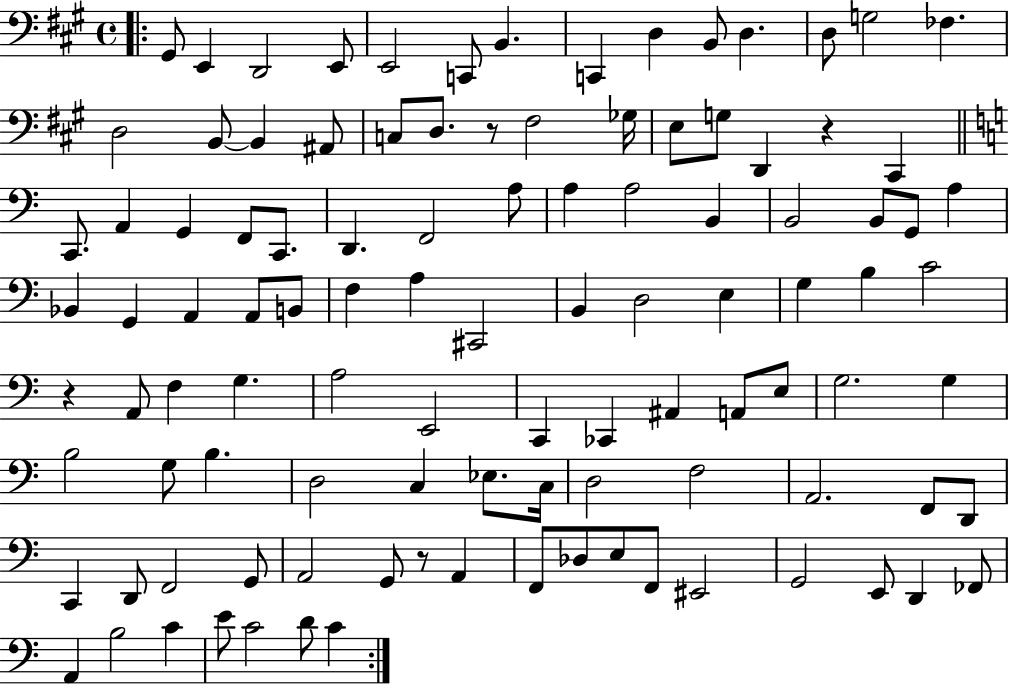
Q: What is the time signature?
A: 4/4